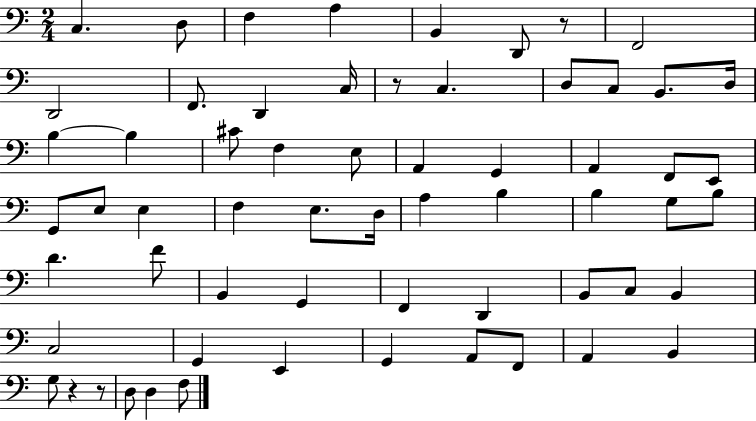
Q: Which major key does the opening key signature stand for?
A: C major